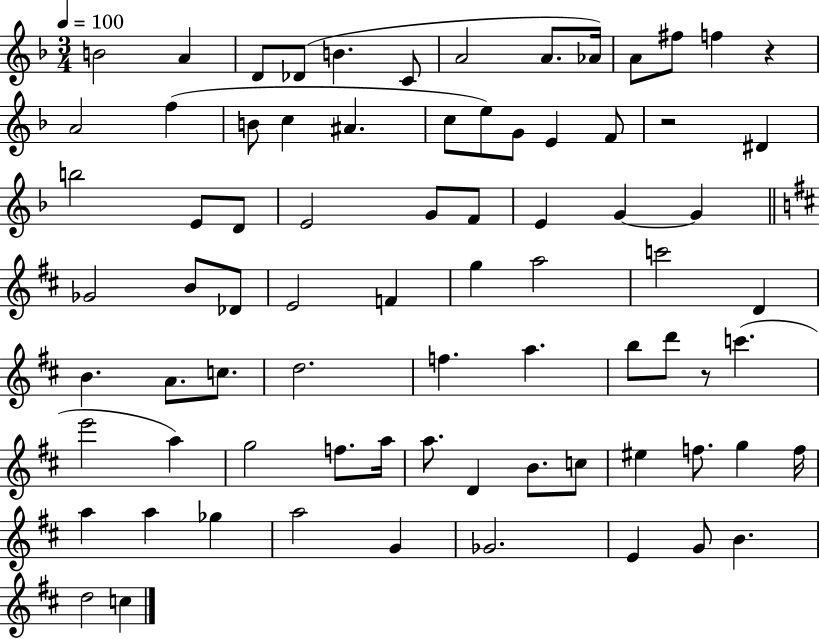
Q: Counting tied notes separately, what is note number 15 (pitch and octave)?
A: B4